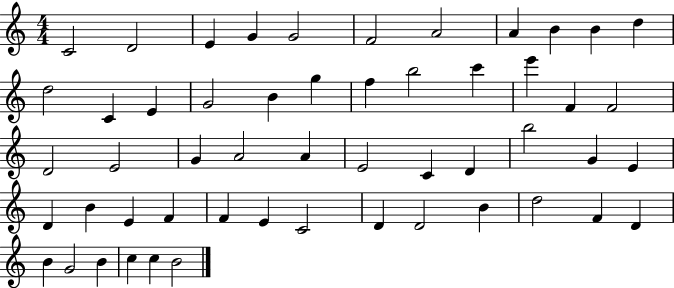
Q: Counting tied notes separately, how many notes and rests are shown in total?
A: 53